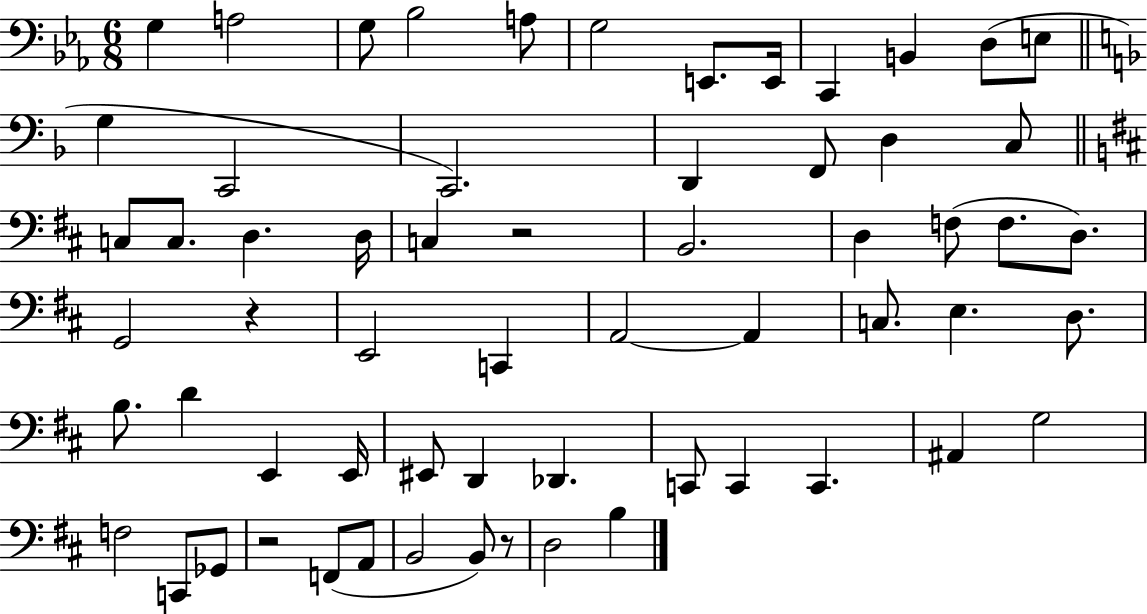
G3/q A3/h G3/e Bb3/h A3/e G3/h E2/e. E2/s C2/q B2/q D3/e E3/e G3/q C2/h C2/h. D2/q F2/e D3/q C3/e C3/e C3/e. D3/q. D3/s C3/q R/h B2/h. D3/q F3/e F3/e. D3/e. G2/h R/q E2/h C2/q A2/h A2/q C3/e. E3/q. D3/e. B3/e. D4/q E2/q E2/s E#2/e D2/q Db2/q. C2/e C2/q C2/q. A#2/q G3/h F3/h C2/e Gb2/e R/h F2/e A2/e B2/h B2/e R/e D3/h B3/q